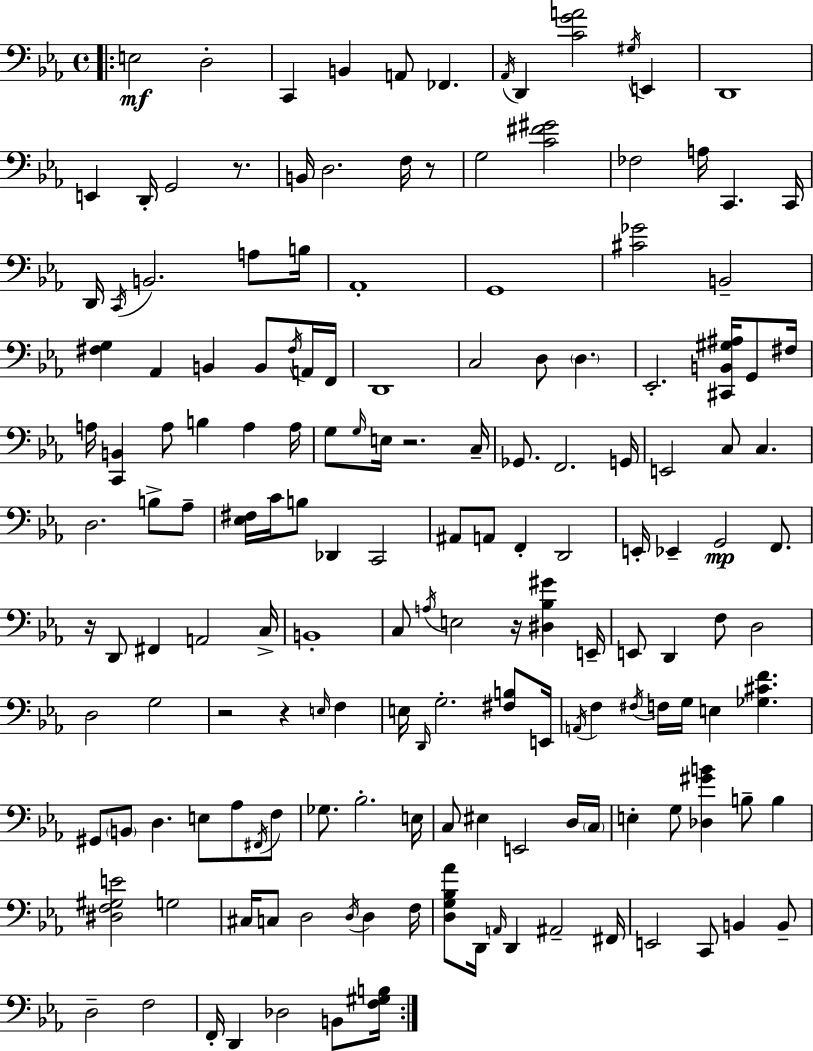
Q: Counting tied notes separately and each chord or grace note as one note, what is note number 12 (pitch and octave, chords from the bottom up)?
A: D2